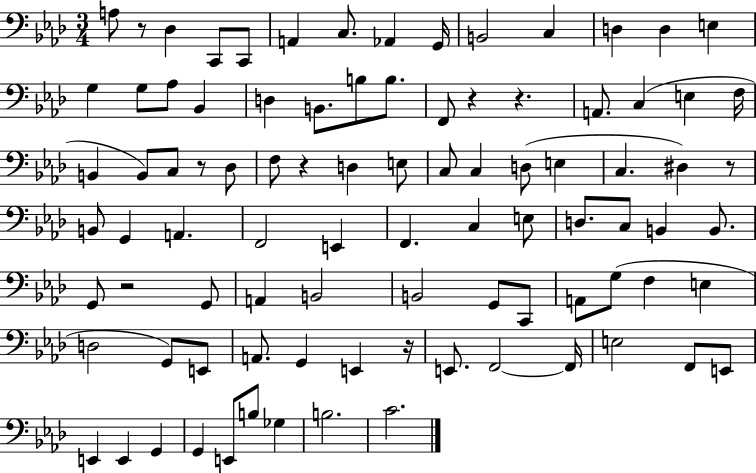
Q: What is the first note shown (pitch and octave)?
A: A3